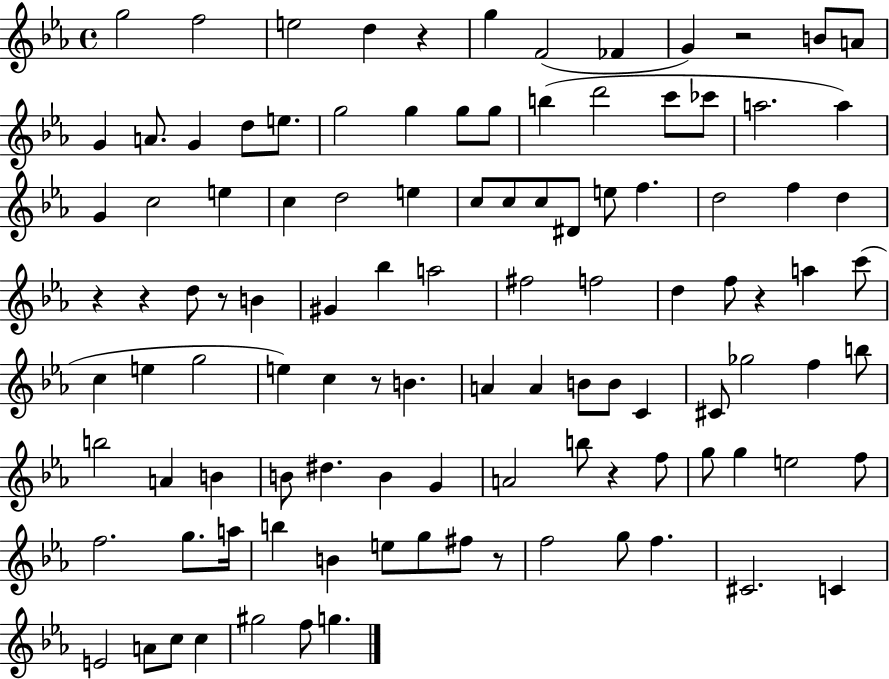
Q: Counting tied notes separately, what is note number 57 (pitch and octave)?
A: B4